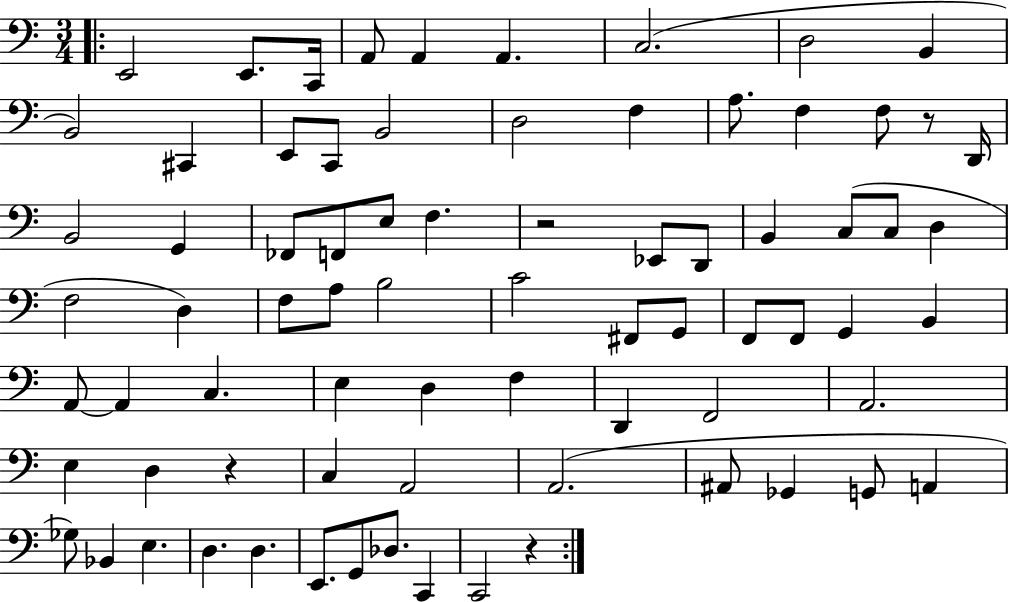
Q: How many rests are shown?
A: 4